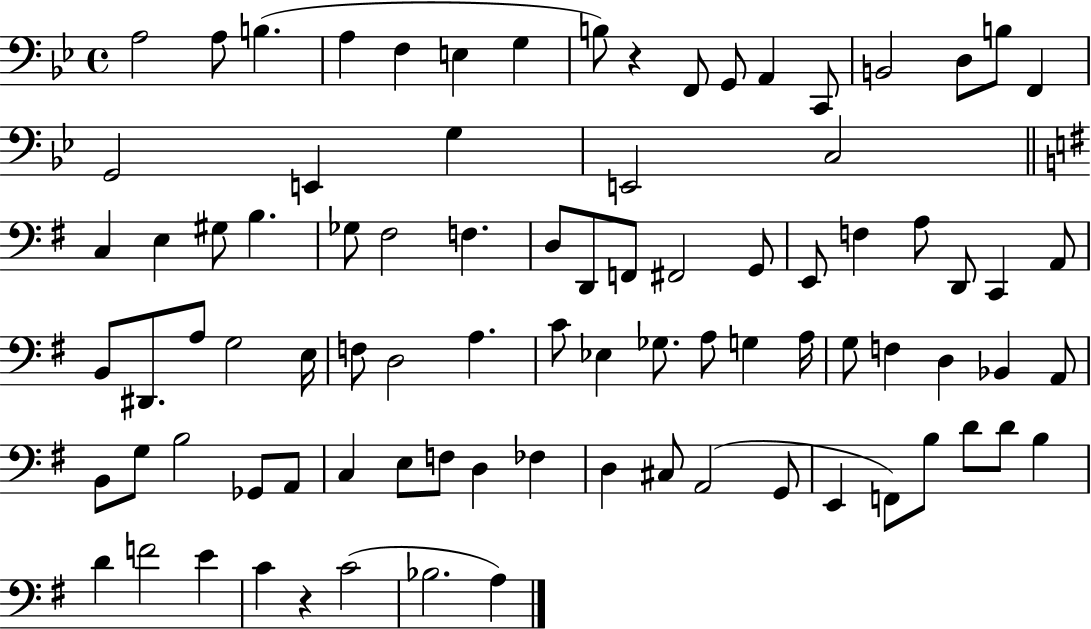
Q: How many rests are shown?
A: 2